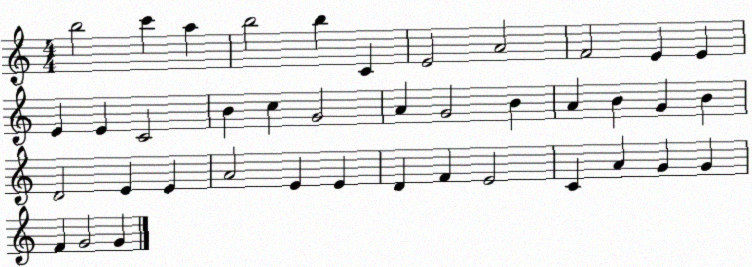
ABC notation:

X:1
T:
M:4/4
L:1/8
K:C
b4 c'2 a2 | b4 b2 C2 | E4 A4 | F4 E2 E2 |
E2 E2 C4 | B2 c2 G4 | A2 G4 B2 | A2 B2 G2 B2 |
D4 E2 E2 | A4 E2 E2 | D2 F2 E4 | C2 A2 G2 G2 |
F2 G4 G2 |]